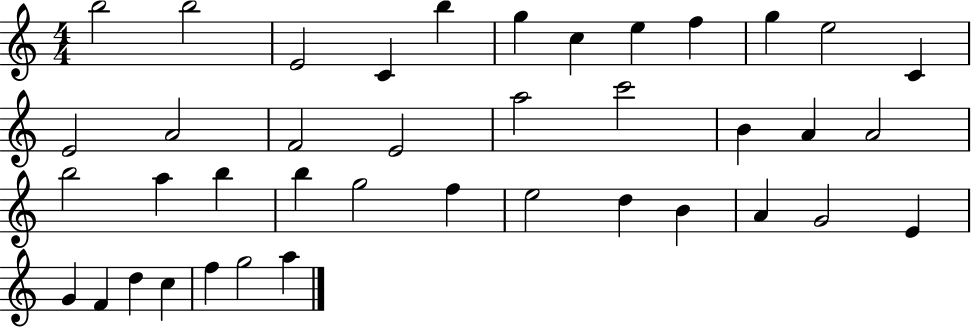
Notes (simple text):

B5/h B5/h E4/h C4/q B5/q G5/q C5/q E5/q F5/q G5/q E5/h C4/q E4/h A4/h F4/h E4/h A5/h C6/h B4/q A4/q A4/h B5/h A5/q B5/q B5/q G5/h F5/q E5/h D5/q B4/q A4/q G4/h E4/q G4/q F4/q D5/q C5/q F5/q G5/h A5/q